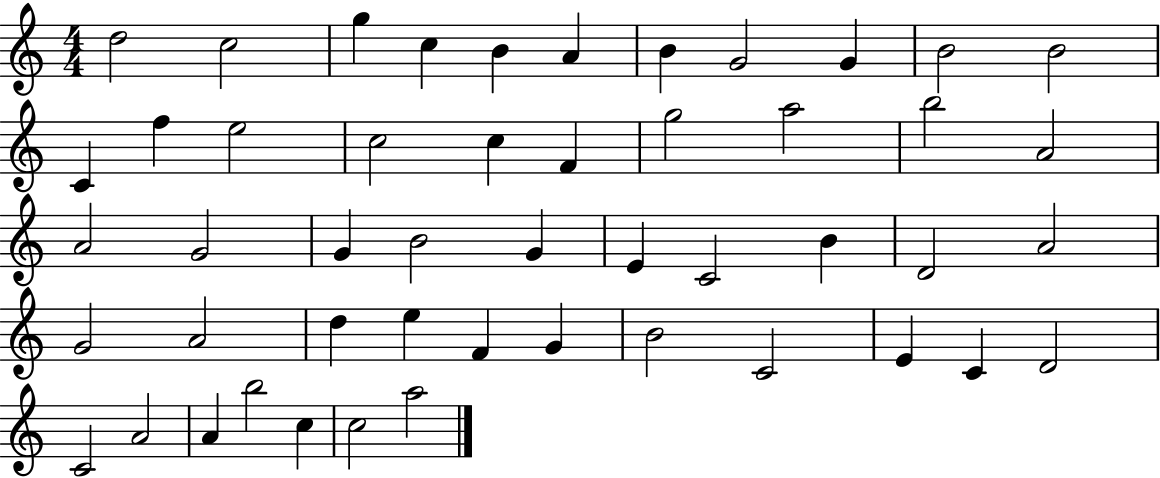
X:1
T:
M:4/4
L:1/8
K:C
d4 c4 | g2 c2 B2 A2 | B2 G4 G2 | B4 B4 |
C2 f2 e4 | c4 c2 F2 | g4 a4 | b4 A4 |
A4 G4 | G2 B4 G2 | E2 C4 B2 | D4 A4 |
G4 A4 | d2 e2 F2 G2 | B4 C4 | E2 C2 D4 |
C4 A4 | A2 b4 c2 | c4 a4 |]